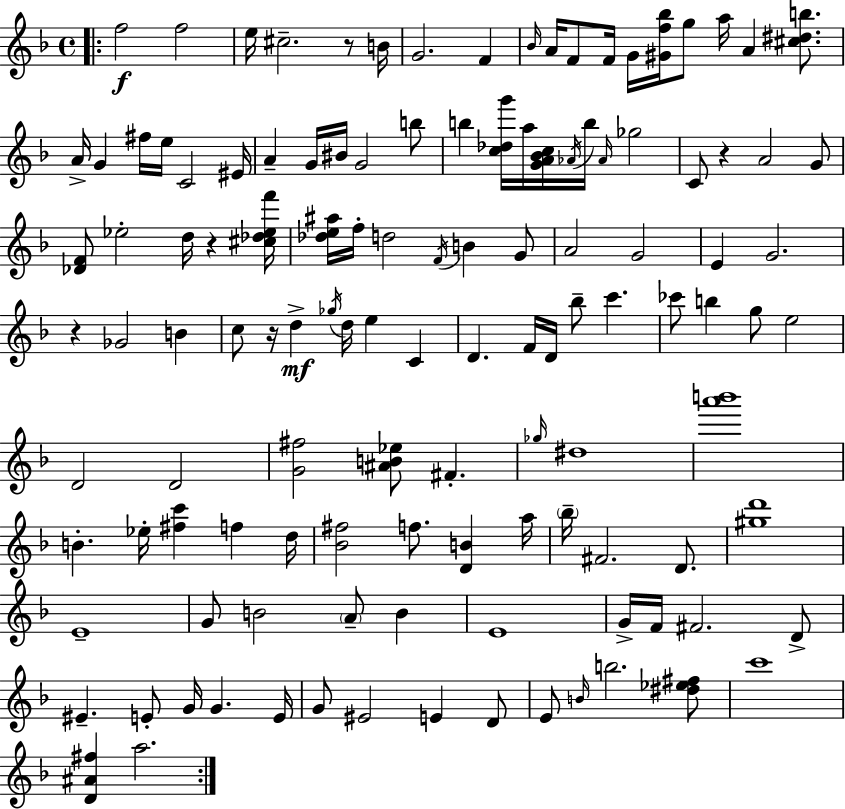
F5/h F5/h E5/s C#5/h. R/e B4/s G4/h. F4/q {Bb4/s} A4/s F4/e F4/s G4/s [G#4,F5,Bb5]/s G5/e A5/s A4/q [C#5,D#5,B5]/e. A4/s G4/q F#5/s E5/s C4/h E#4/s A4/q G4/s B#4/s G4/h B5/e B5/q [C5,Db5,G6]/s A5/s [G4,A4,Bb4,C5]/s {Ab4/s} B5/s {Ab4/s} Gb5/h C4/e R/q A4/h G4/e [Db4,F4]/e Eb5/h D5/s R/q [C#5,Db5,Eb5,F6]/s [Db5,E5,A#5]/s F5/s D5/h {F4/s} B4/q G4/e A4/h G4/h E4/q G4/h. R/q Gb4/h B4/q C5/e R/s D5/q {Gb5/s} D5/s E5/q C4/q D4/q. F4/s D4/s Bb5/e C6/q. Cb6/e B5/q G5/e E5/h D4/h D4/h [G4,F#5]/h [A#4,B4,Eb5]/e F#4/q. {Gb5/s} D#5/w [A6,B6]/w B4/q. Eb5/s [F#5,C6]/q F5/q D5/s [Bb4,F#5]/h F5/e. [D4,B4]/q A5/s Bb5/s F#4/h. D4/e. [G#5,D6]/w E4/w G4/e B4/h A4/e B4/q E4/w G4/s F4/s F#4/h. D4/e E#4/q. E4/e G4/s G4/q. E4/s G4/e E#4/h E4/q D4/e E4/e {B4/s} B5/h. [D#5,Eb5,F#5]/e C6/w [D4,A#4,F#5]/q A5/h.